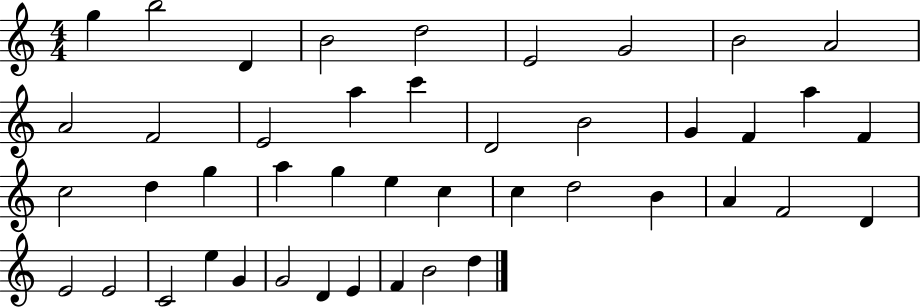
{
  \clef treble
  \numericTimeSignature
  \time 4/4
  \key c \major
  g''4 b''2 d'4 | b'2 d''2 | e'2 g'2 | b'2 a'2 | \break a'2 f'2 | e'2 a''4 c'''4 | d'2 b'2 | g'4 f'4 a''4 f'4 | \break c''2 d''4 g''4 | a''4 g''4 e''4 c''4 | c''4 d''2 b'4 | a'4 f'2 d'4 | \break e'2 e'2 | c'2 e''4 g'4 | g'2 d'4 e'4 | f'4 b'2 d''4 | \break \bar "|."
}